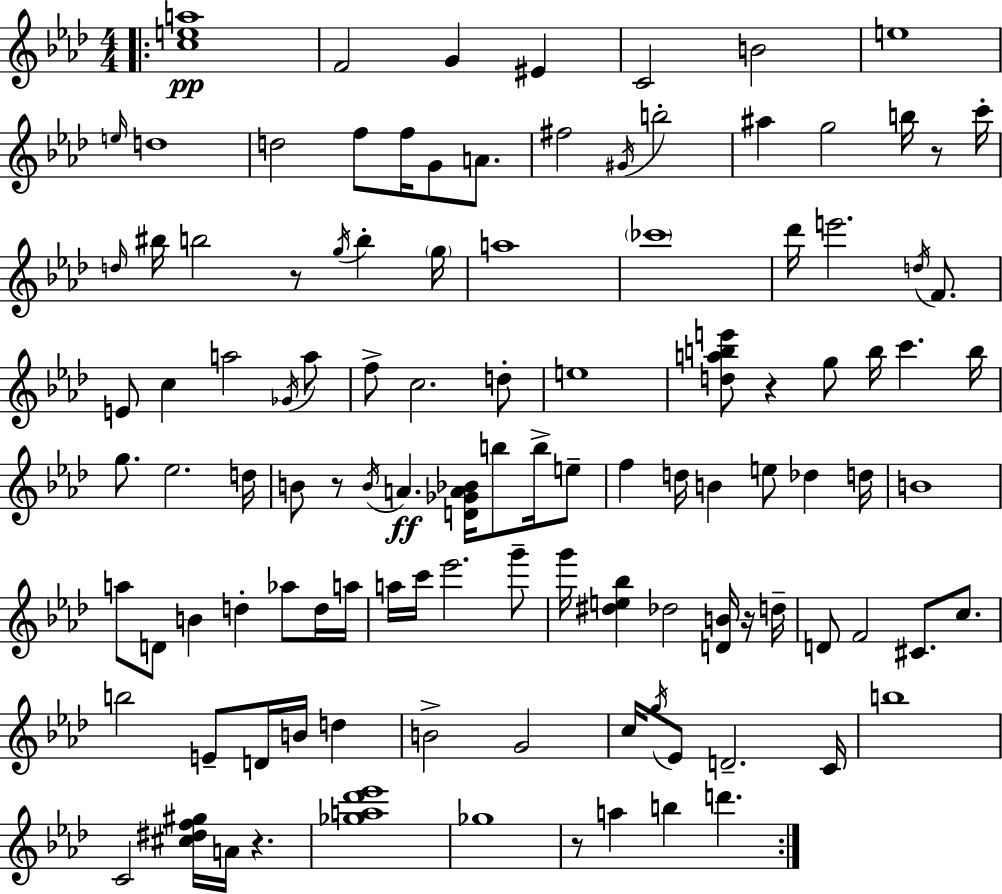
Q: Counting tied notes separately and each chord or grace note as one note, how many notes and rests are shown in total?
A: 112